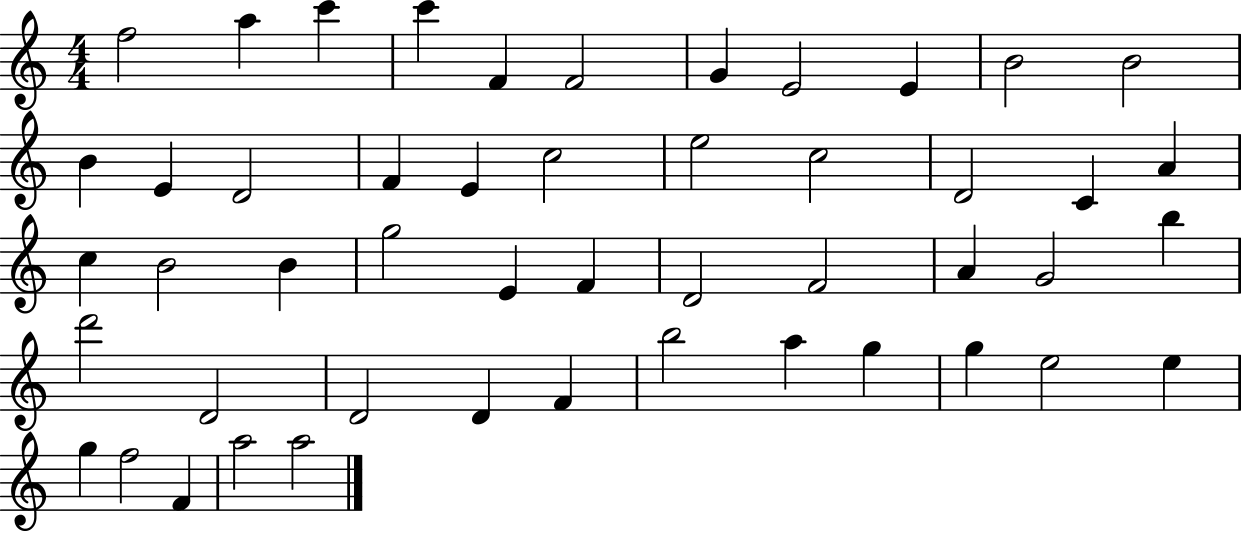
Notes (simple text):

F5/h A5/q C6/q C6/q F4/q F4/h G4/q E4/h E4/q B4/h B4/h B4/q E4/q D4/h F4/q E4/q C5/h E5/h C5/h D4/h C4/q A4/q C5/q B4/h B4/q G5/h E4/q F4/q D4/h F4/h A4/q G4/h B5/q D6/h D4/h D4/h D4/q F4/q B5/h A5/q G5/q G5/q E5/h E5/q G5/q F5/h F4/q A5/h A5/h